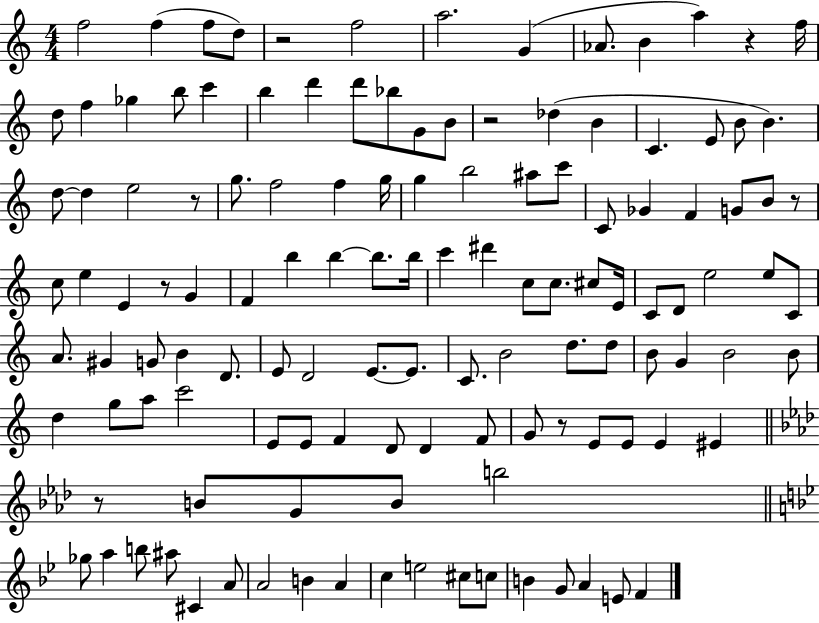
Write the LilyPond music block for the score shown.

{
  \clef treble
  \numericTimeSignature
  \time 4/4
  \key c \major
  f''2 f''4( f''8 d''8) | r2 f''2 | a''2. g'4( | aes'8. b'4 a''4) r4 f''16 | \break d''8 f''4 ges''4 b''8 c'''4 | b''4 d'''4 d'''8 bes''8 g'8 b'8 | r2 des''4( b'4 | c'4. e'8 b'8 b'4.) | \break d''8~ d''4 e''2 r8 | g''8. f''2 f''4 g''16 | g''4 b''2 ais''8 c'''8 | c'8 ges'4 f'4 g'8 b'8 r8 | \break c''8 e''4 e'4 r8 g'4 | f'4 b''4 b''4~ b''8. b''16 | c'''4 dis'''4 c''8 c''8. cis''8 e'16 | c'8 d'8 e''2 e''8 c'8 | \break a'8. gis'4 g'8 b'4 d'8. | e'8 d'2 e'8.~ e'8. | c'8. b'2 d''8. d''8 | b'8 g'4 b'2 b'8 | \break d''4 g''8 a''8 c'''2 | e'8 e'8 f'4 d'8 d'4 f'8 | g'8 r8 e'8 e'8 e'4 eis'4 | \bar "||" \break \key aes \major r8 b'8 g'8 b'8 b''2 | \bar "||" \break \key bes \major ges''8 a''4 b''8 ais''8 cis'4 a'8 | a'2 b'4 a'4 | c''4 e''2 cis''8 c''8 | b'4 g'8 a'4 e'8 f'4 | \break \bar "|."
}